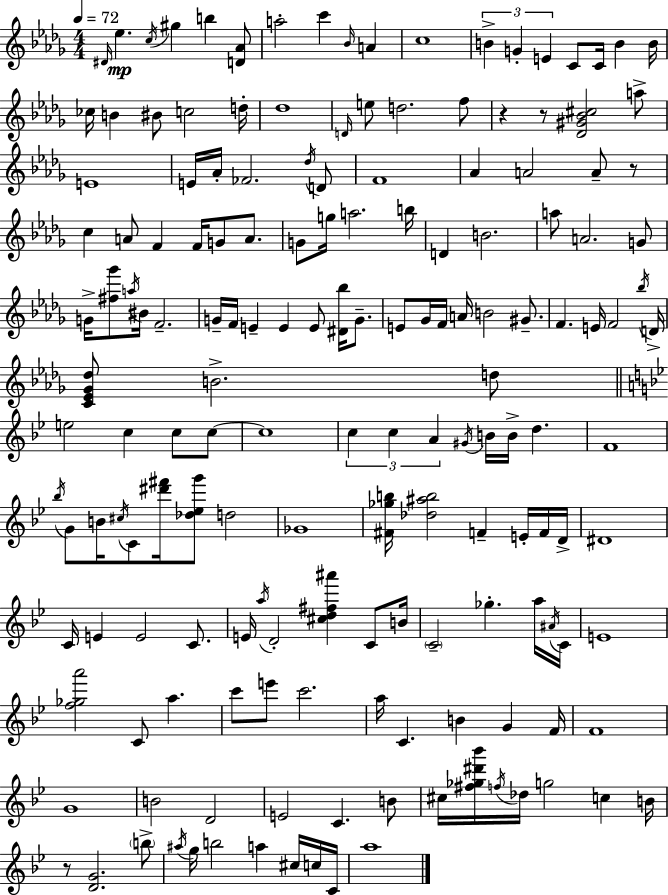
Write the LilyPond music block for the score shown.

{
  \clef treble
  \numericTimeSignature
  \time 4/4
  \key bes \minor
  \tempo 4 = 72
  \grace { dis'16 }\mp ees''4. \acciaccatura { c''16 } gis''4 b''4 <d' aes'>8 | a''2-. c'''4 \grace { bes'16 } a'4 | c''1 | \tuplet 3/2 { b'4-> g'4-. e'4 } c'8 c'16 b'4 b'16 | \break ces''16 b'4 bis'8 c''2 d''16-. | des''1 | \grace { d'16 } e''8 d''2. f''8 | r4 r8 <des' gis' bes' cis''>2 a''8-> | \break e'1 | e'16 aes'16-. fes'2. \acciaccatura { des''16 } d'8 | f'1 | aes'4 a'2 a'8-- r8 | \break c''4 a'8 f'4 f'16 g'8 a'8. | g'8 g''16 a''2. b''16 | d'4 b'2. | a''8 a'2. g'8 | \break g'16-> <fis'' ges'''>8 \acciaccatura { a''16 } bis'16 f'2.-- | g'16-- f'16 e'4-- e'4 e'8 <dis' bes''>16 g'8.-- | e'8 ges'16 f'16 a'16 b'2 gis'8.-- | f'4. e'16 f'2 \acciaccatura { bes''16 } d'16-> | \break <c' ees' ges' des''>8 b'2.-> d''8 | \bar "||" \break \key g \minor e''2 c''4 c''8 c''8~ | c''1 | \tuplet 3/2 { c''4 c''4 a'4 } \acciaccatura { gis'16 } b'16 b'16-> d''4. | f'1 | \break \acciaccatura { bes''16 } g'8 b'16 \acciaccatura { cis''16 } c'8 <dis''' fis'''>16 <des'' ees'' g'''>8 d''2 | ges'1 | <fis' ges'' b''>16 <des'' ais'' b''>2 f'4-- e'16-. f'16 d'16-> | dis'1 | \break c'16 e'4 e'2 c'8. | e'16 \acciaccatura { a''16 } d'2-. <cis'' d'' fis'' ais'''>4 c'8 b'16 | \parenthesize c'2-- ges''4.-. a''16 \acciaccatura { ais'16 } c'16 | e'1 | \break <f'' ges'' a'''>2 c'8 a''4. | c'''8 e'''8 c'''2. | a''16 c'4. b'4 g'4 f'16 | f'1 | \break g'1 | b'2 d'2 | e'2 c'4. b'8 | cis''16 <fis'' ges'' dis''' bes'''>16 \acciaccatura { f''16 } des''16 g''2 c''4 b'16 | \break r8 <d' g'>2. \parenthesize b''8-> | \acciaccatura { ais''16 } g''16 b''2 a''4 cis''16 c''16 c'16 | a''1 | \bar "|."
}